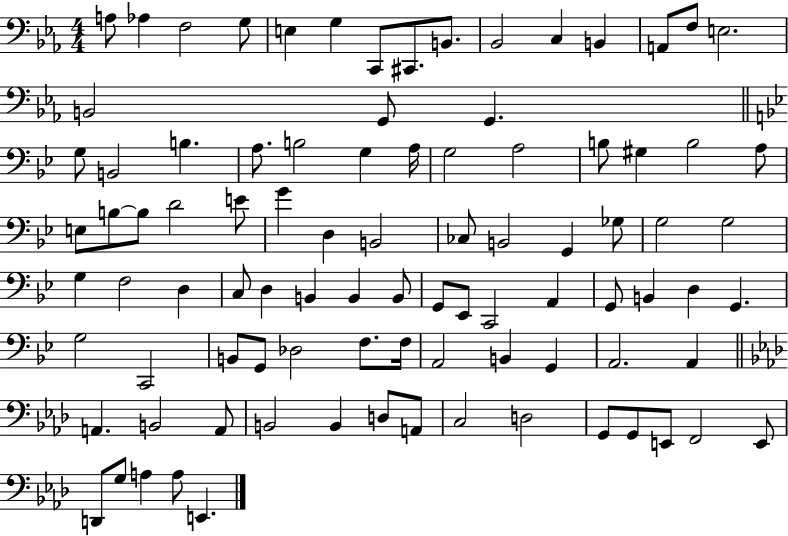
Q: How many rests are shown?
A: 0